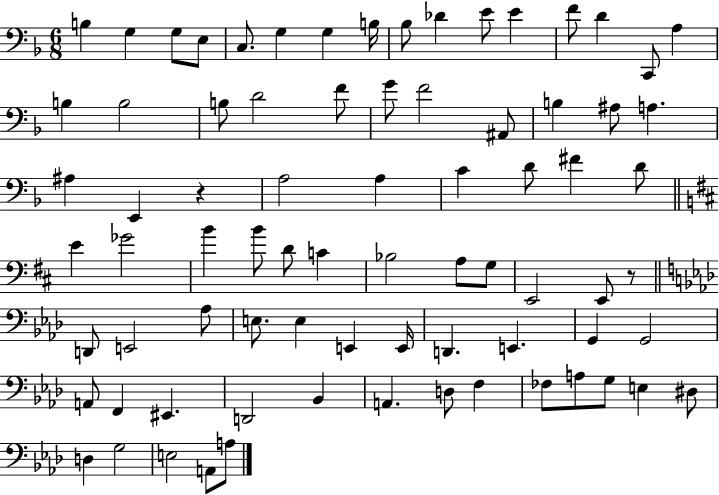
B3/q G3/q G3/e E3/e C3/e. G3/q G3/q B3/s Bb3/e Db4/q E4/e E4/q F4/e D4/q C2/e A3/q B3/q B3/h B3/e D4/h F4/e G4/e F4/h A#2/e B3/q A#3/e A3/q. A#3/q E2/q R/q A3/h A3/q C4/q D4/e F#4/q D4/e E4/q Gb4/h B4/q B4/e D4/e C4/q Bb3/h A3/e G3/e E2/h E2/e R/e D2/e E2/h Ab3/e E3/e. E3/q E2/q E2/s D2/q. E2/q. G2/q G2/h A2/e F2/q E#2/q. D2/h Bb2/q A2/q. D3/e F3/q Fb3/e A3/e G3/e E3/q D#3/e D3/q G3/h E3/h A2/e A3/e